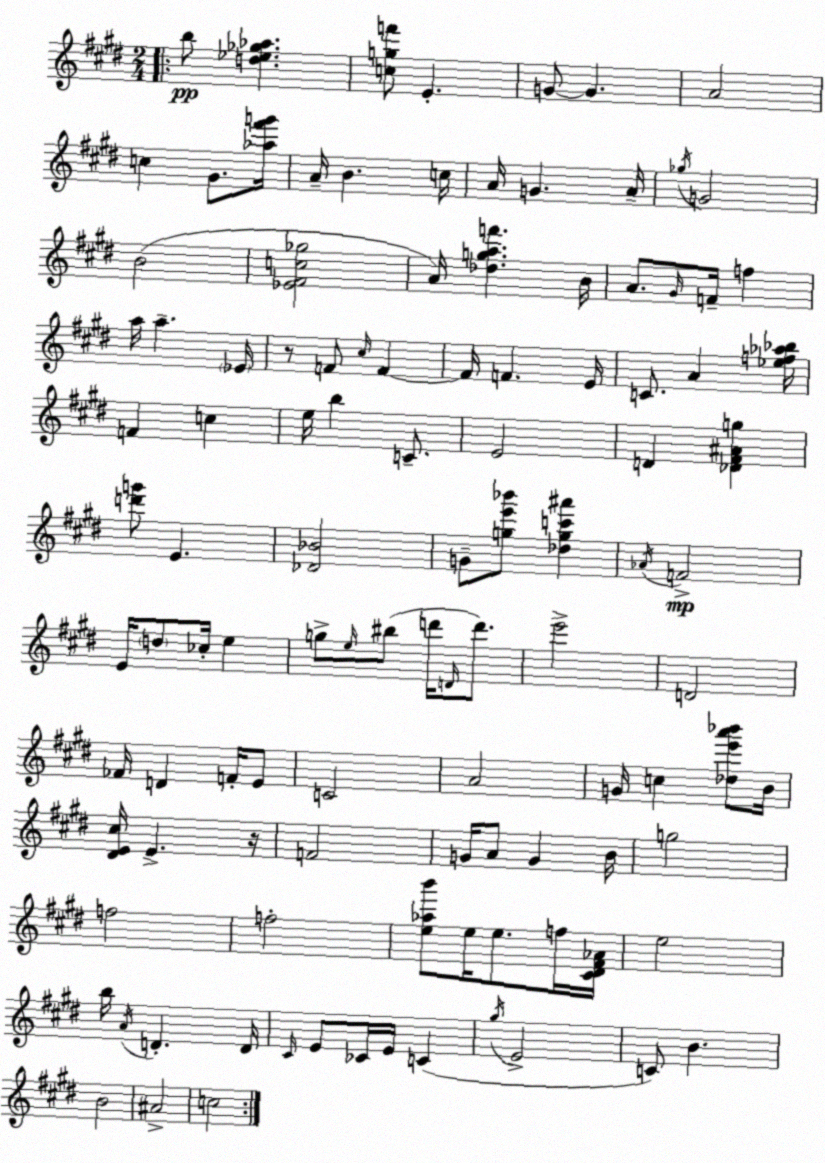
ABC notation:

X:1
T:
M:2/4
L:1/8
K:E
|: !pp!b [=d_e_g_a]3 | [=c=g=f'] .E3 | =G- =G3 | A4 |
=c2 G3/2 [_af'=g']/2 | !tenuto!A/2 B3 =c/2 | A/2 =G3 !tenuto!A/2 | {/_g/2} =G4 |
(B4 | [_EF=c_g]4 | A/2) [_d=ga=f']3 B/2 | A3/2 {G/2} !tenuto!=F/2 =f2 |
a/2 !tenuto!a3 _E/2 | z =F {c/2} =F2- | =F/2 =F3 E/2 | =C3/2 A2 [_e=f_a_b]/2 |
=F2 =c2 | e/2 b2 !tenuto!=C3/2 | E4 | =D2 [_DF^A=g]2 |
[=d'=g'] E3 | [_D_B]4 | !tenuto!=G [=ge'_b'] [_d=g=c'^a']2 | {/_A/2} !mp!!accent!=F4 |
E/2 =d ._c/2 e2 | !accent!=g {e/2} (^b =d'/2 {=D/2} =d'3/2) | !accent!e'4 | =D4 |
_F/2 =D2 .=F/2 E | =C4 | A4 | =G/2 =c2 [_de'a'_b'] =B/2 |
[DEc]/2 !accent!E3 z/2 | =F4 | =G/2 A =G2 B/2 | =g4 |
=f4 | .=f4 | [e_ab'] e/2 e3/2 =f/2 [CD^F_A]/2 | e4 |
b/2 {/A/2} .=D3 =D/2 | {C/2} E _C/2 E/2 (=C2 | {/g/2} !accent!E4 | =C) B3 |
B4 | !accent!^A4 | =c4 :|